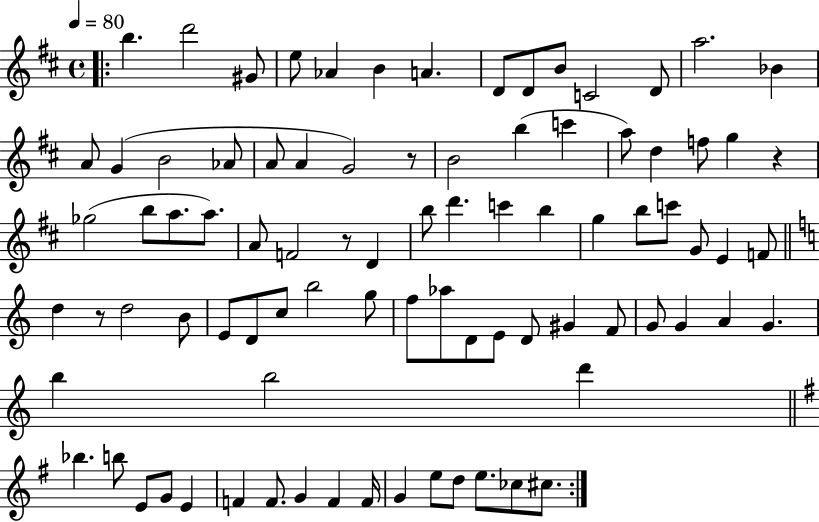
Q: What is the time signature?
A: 4/4